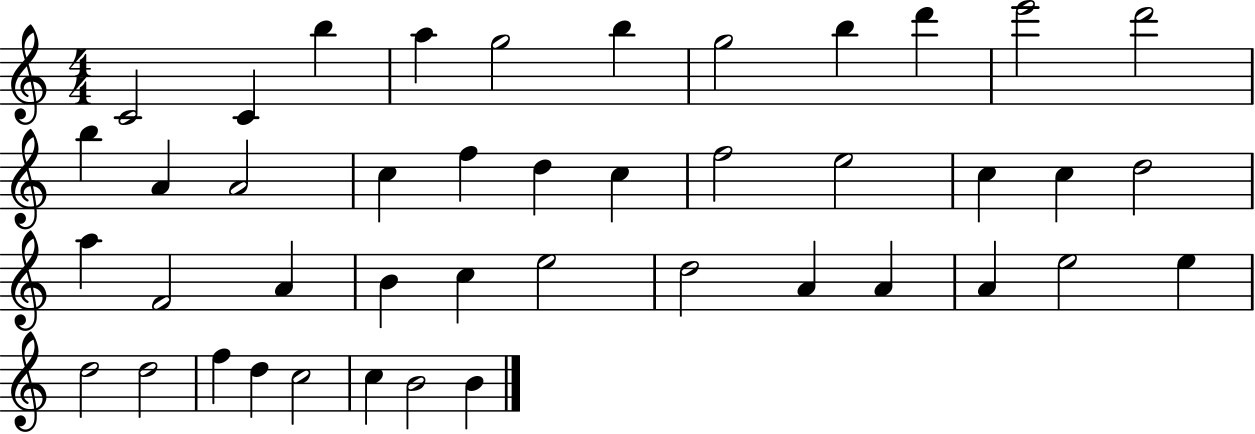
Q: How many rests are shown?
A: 0